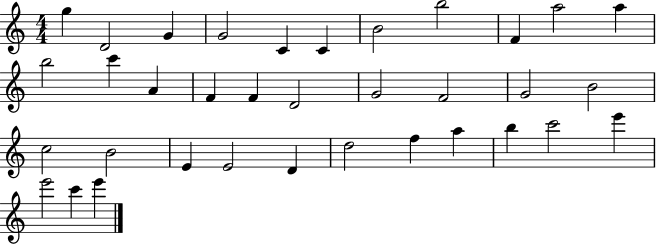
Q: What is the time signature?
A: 4/4